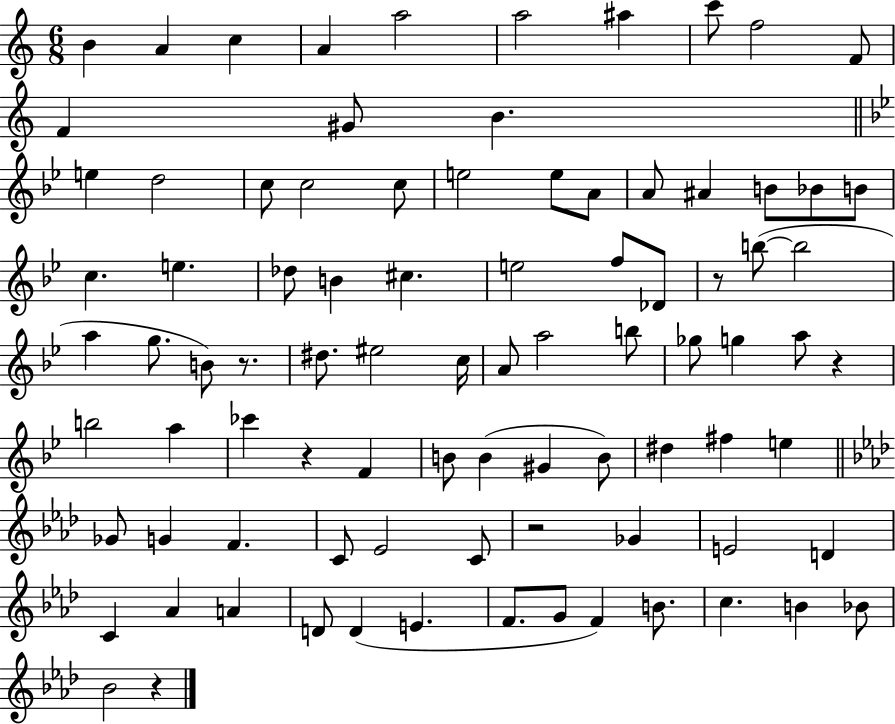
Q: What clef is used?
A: treble